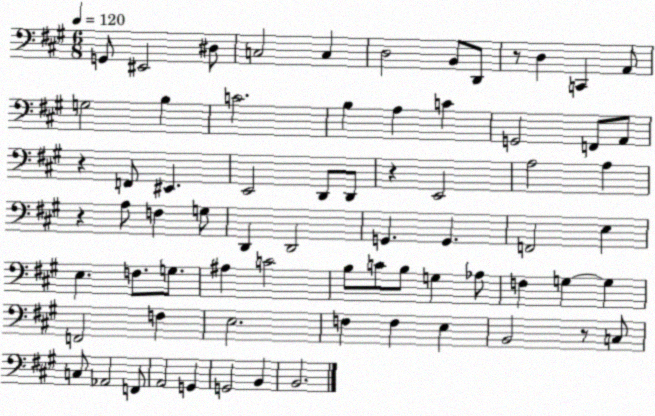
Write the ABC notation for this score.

X:1
T:
M:6/8
L:1/8
Q:1/4=120
K:A clef=bass
=G,, ^E,,4 ^D, | =C,4 =C,2 | D,4 B,, D,, | z D,2 =C,,2 A,, |
=G,4 B,2 | =C6 | B,2 A,2 =C2 | =G,,4 =F,, A,, |
z2 =F,, ^E,,3 | E,,4 D,, D,, | z2 E,,4 | A,4 A,2 |
z2 A, =F,2 =G, | D,,2 D,,4 | =G,,3 =G,,3 | =F,,4 E,2 |
E,3 =F,3/2 =G,3/2 | ^A,2 =C4 | B, =C B, =G,2 _A, | =F,2 =G,2- =G,2 |
=F,,4 =F,2 | E,6 | =F,2 =F,2 E,2 | B,,4 z =C, |
=C, _A,,4 =F,, | A,,4 =G,,2 | =G,,4 B,,2 | B,,6 |]